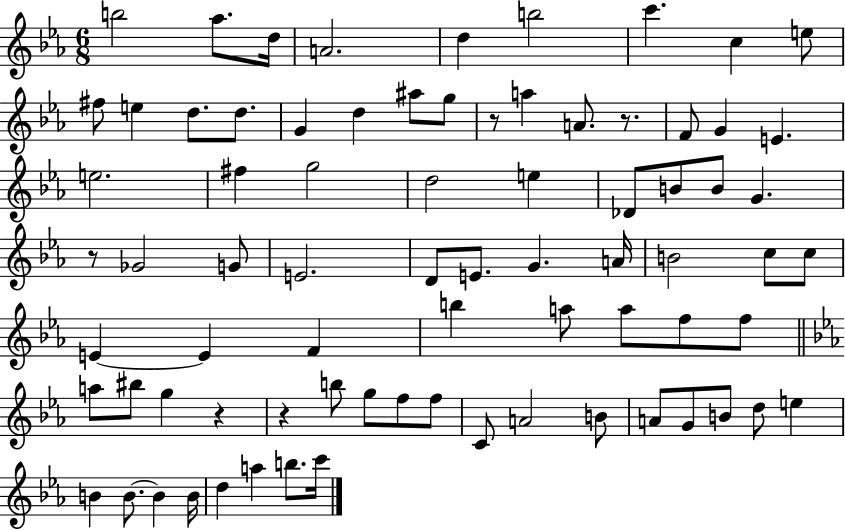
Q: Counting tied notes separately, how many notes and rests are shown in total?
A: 77